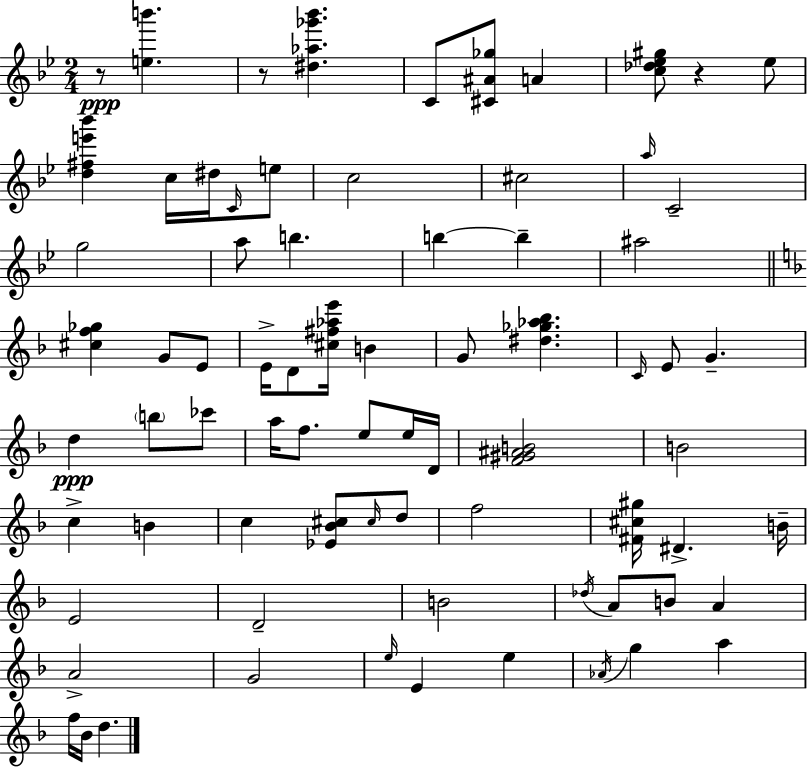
X:1
T:
M:2/4
L:1/8
K:Bb
!ppp!z [=e=b']3 | z [^d_a_g'b']3 | C [^C^A_g] =A2 | [c_de^g] z2 e |
[d^f=e'b']2 c/2 ^d/2 {C/2} =e | c4 | ^c4 | {a/2} !tenuto!C4 |
g4 | a =b3 | =b2- !tenuto!=b2 | ^a4 ||
K:Dm
[^cf_g]2 =G E | !accent!E/2 D [^c^f_ae']/2 =B2 | G [^d_g_ab]3 | {C/2} E !tenuto!G3 |
!ppp!d2 =b _c' | a/2 f3/2 e e/2 D/2 | [F^G^A=B]4 | =B4 |
!accent!c2 =B2 | c2 [_EB^c] {^c/2} d | f4 | [^F^c^g]/2 !accent!^D3 !tenuto!=B/2 |
E4 | !tenuto!D4 | =B4 | {/_d/2} A =B A2 |
!accent!A4 | G4 | {e/2} E2 e2 | {/_A/2} g2 =a2 |
f/2 B/2 d3 |]